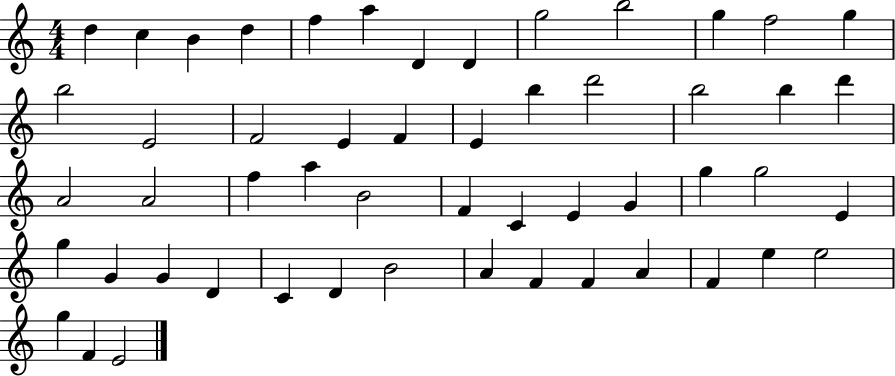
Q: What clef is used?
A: treble